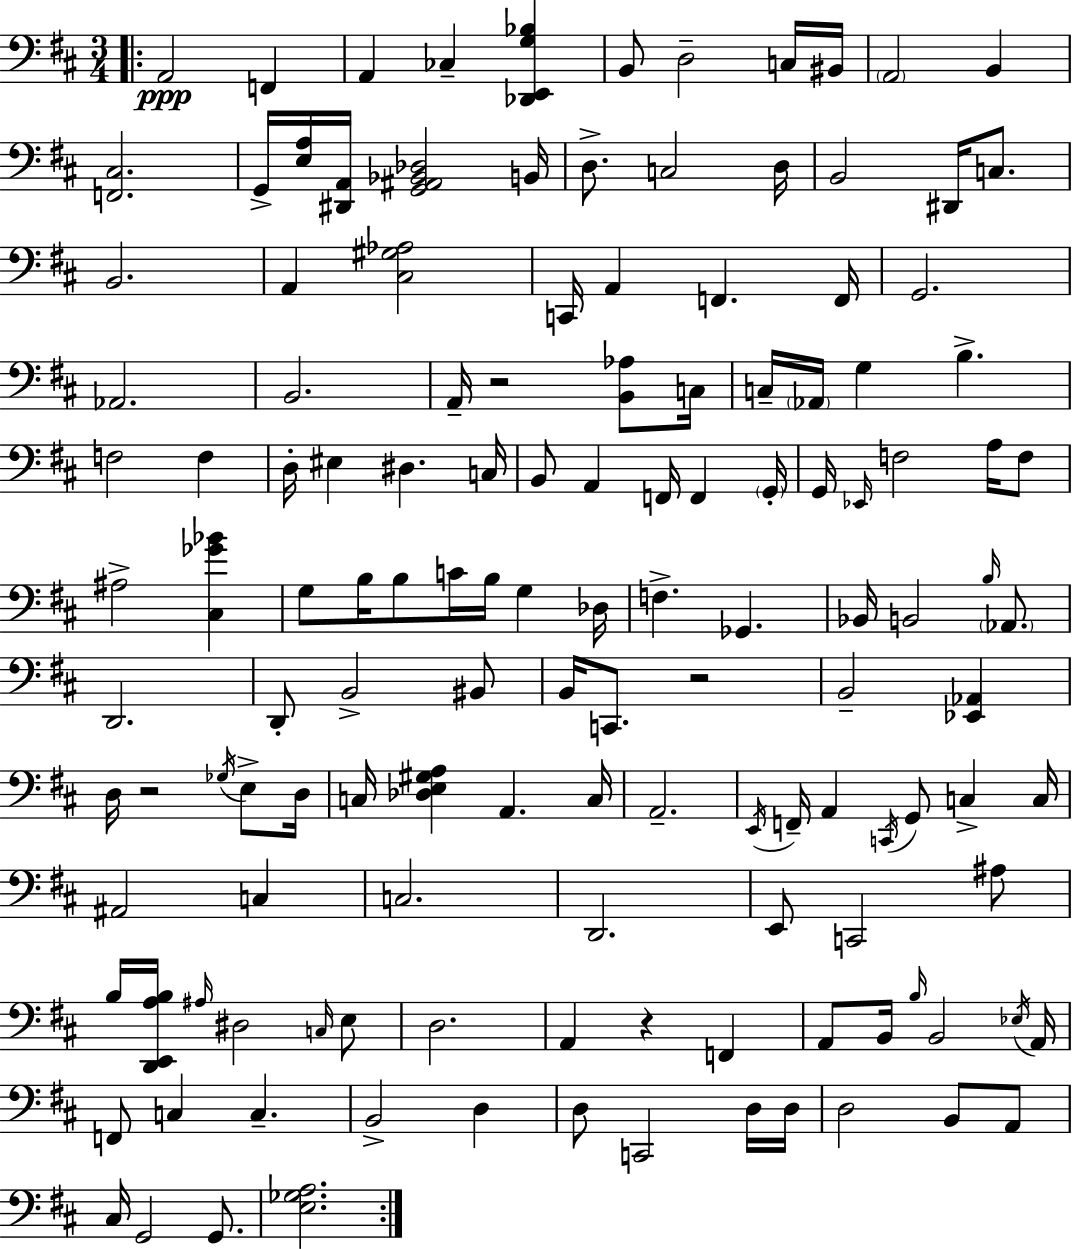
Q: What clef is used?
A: bass